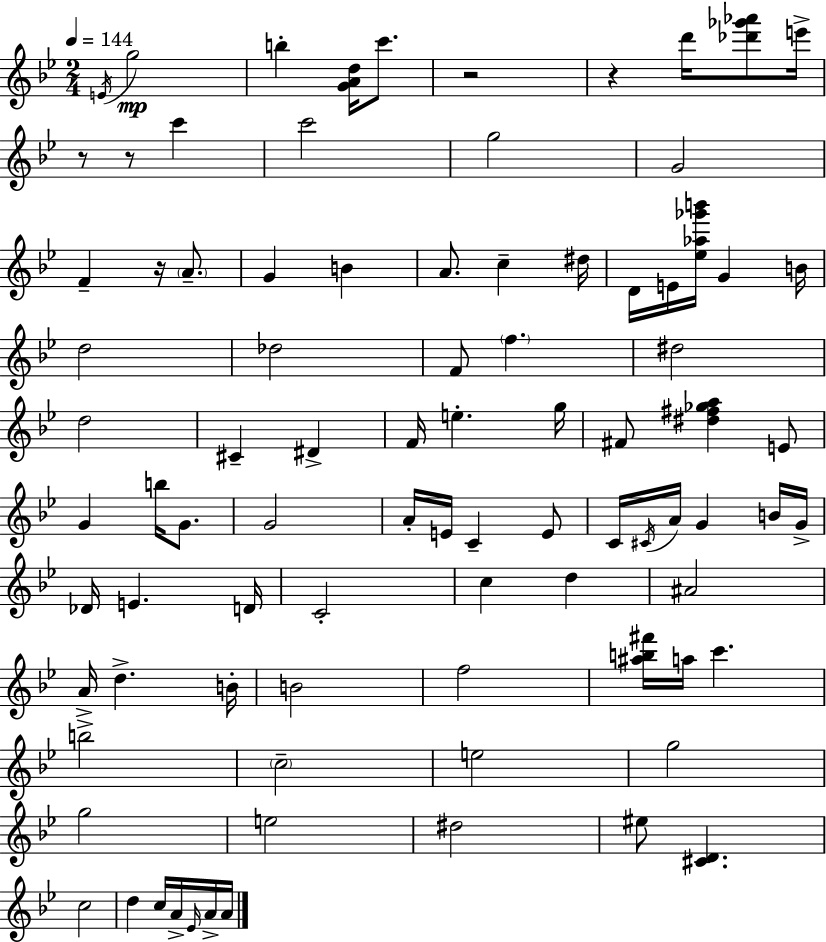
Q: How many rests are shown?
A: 5